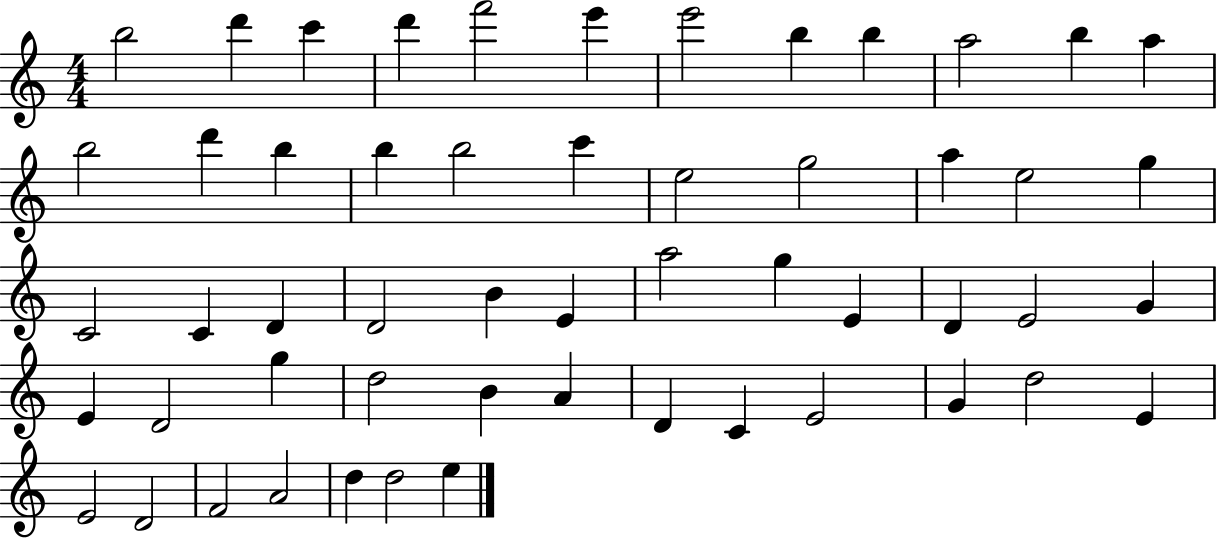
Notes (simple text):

B5/h D6/q C6/q D6/q F6/h E6/q E6/h B5/q B5/q A5/h B5/q A5/q B5/h D6/q B5/q B5/q B5/h C6/q E5/h G5/h A5/q E5/h G5/q C4/h C4/q D4/q D4/h B4/q E4/q A5/h G5/q E4/q D4/q E4/h G4/q E4/q D4/h G5/q D5/h B4/q A4/q D4/q C4/q E4/h G4/q D5/h E4/q E4/h D4/h F4/h A4/h D5/q D5/h E5/q